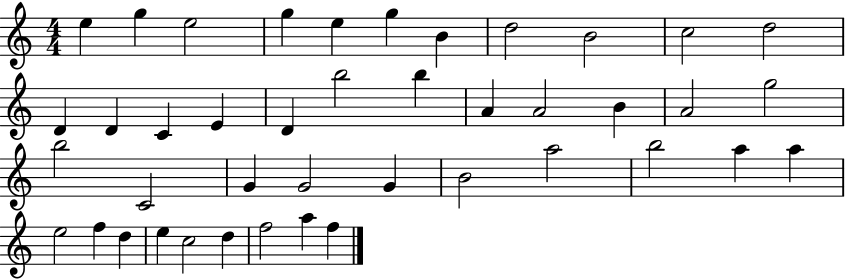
{
  \clef treble
  \numericTimeSignature
  \time 4/4
  \key c \major
  e''4 g''4 e''2 | g''4 e''4 g''4 b'4 | d''2 b'2 | c''2 d''2 | \break d'4 d'4 c'4 e'4 | d'4 b''2 b''4 | a'4 a'2 b'4 | a'2 g''2 | \break b''2 c'2 | g'4 g'2 g'4 | b'2 a''2 | b''2 a''4 a''4 | \break e''2 f''4 d''4 | e''4 c''2 d''4 | f''2 a''4 f''4 | \bar "|."
}